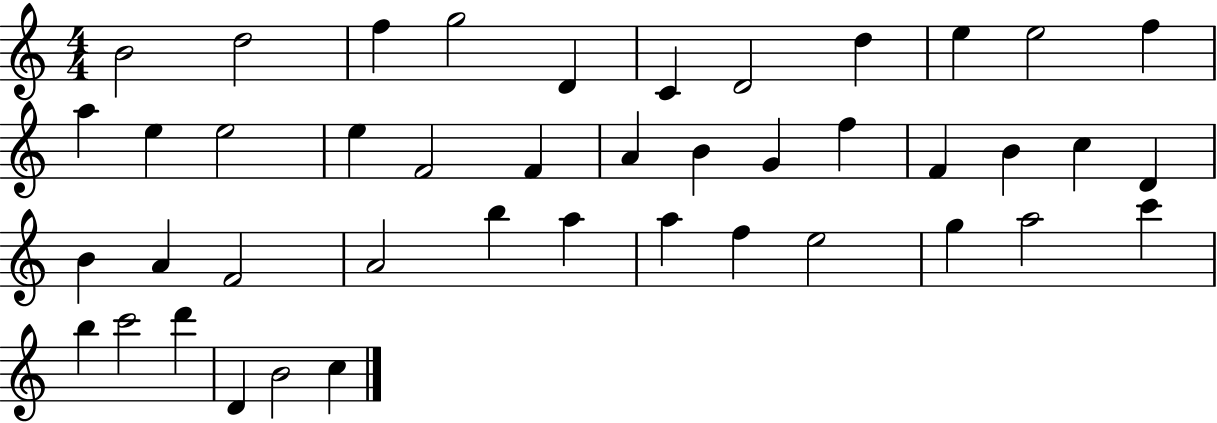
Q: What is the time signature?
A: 4/4